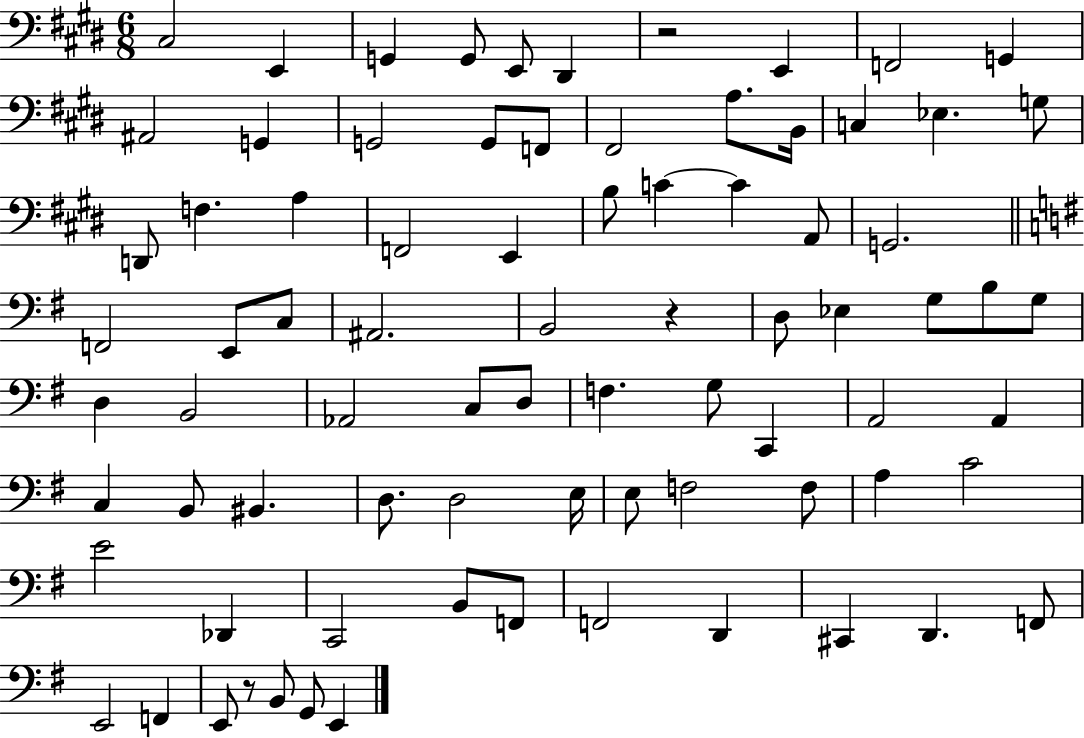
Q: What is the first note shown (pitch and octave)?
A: C#3